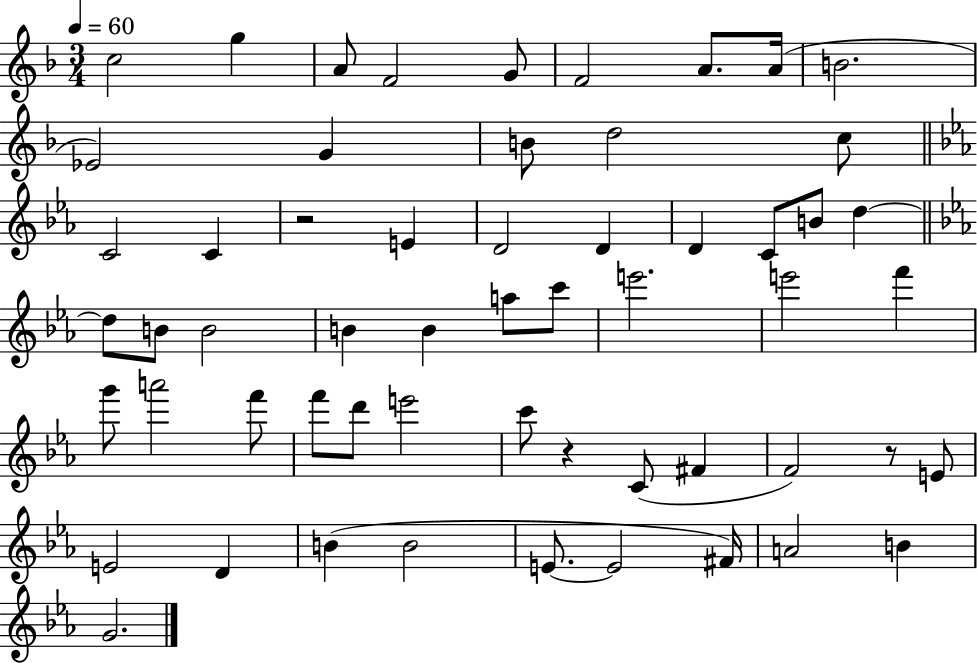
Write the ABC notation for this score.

X:1
T:
M:3/4
L:1/8
Q:1/4=60
K:F
c4 g2 | A F4 G | F4 A3/2 (A/2 | =B6 |
_E4) G2 | =B d4 c ||
K:Eb
C4 C2 | z4 =E2 | D4 D2 | D2 C =B d2- ||
K:Eb
d =B =B4 | =B2 =B2 =a c' | =e'6 | =e'4 f'2 |
g' =a'4 f' | f' d' =e'4 | c' z2 (C ^F2 | F4) z =E |
=E4 D2 | (=B2 =B4 | =E3/2- =E4 ^F/2) | =A4 =B2 |
G6 |]